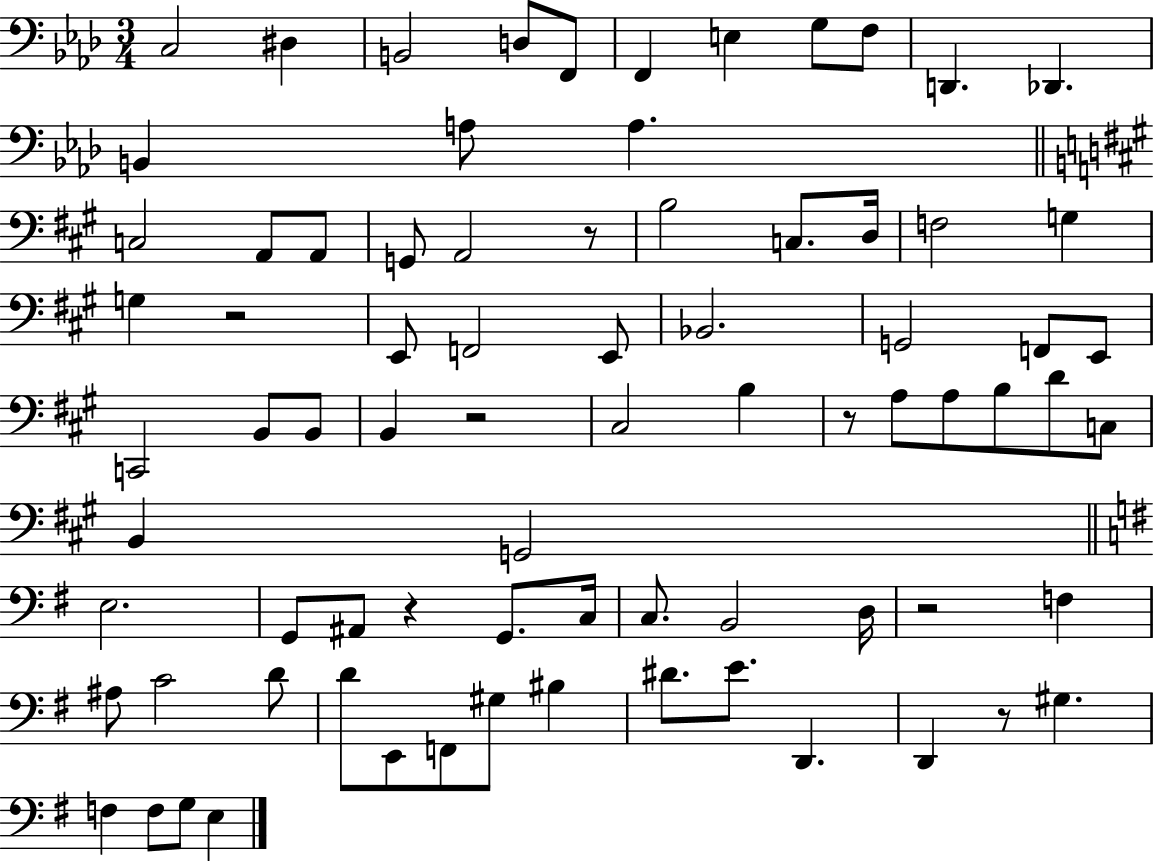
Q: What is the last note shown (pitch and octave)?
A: E3